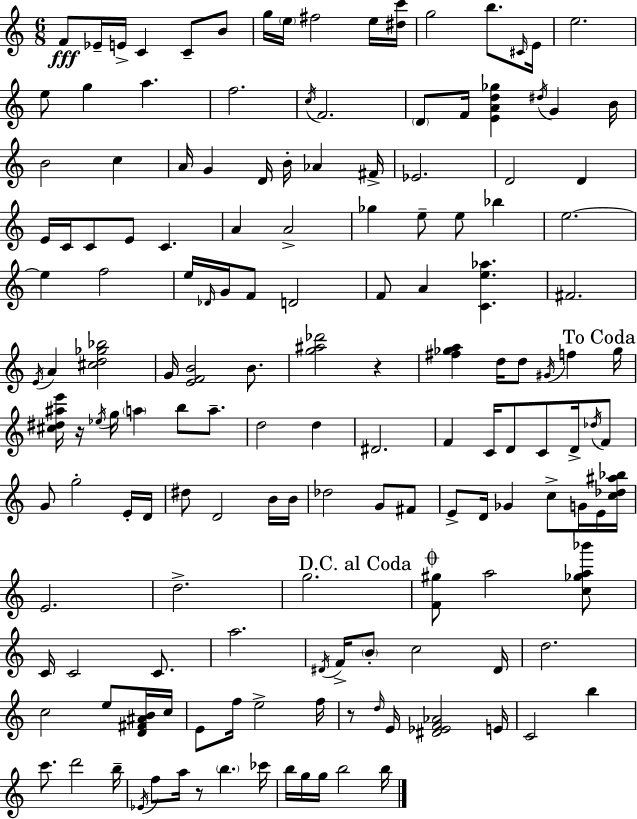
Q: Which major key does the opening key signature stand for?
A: C major